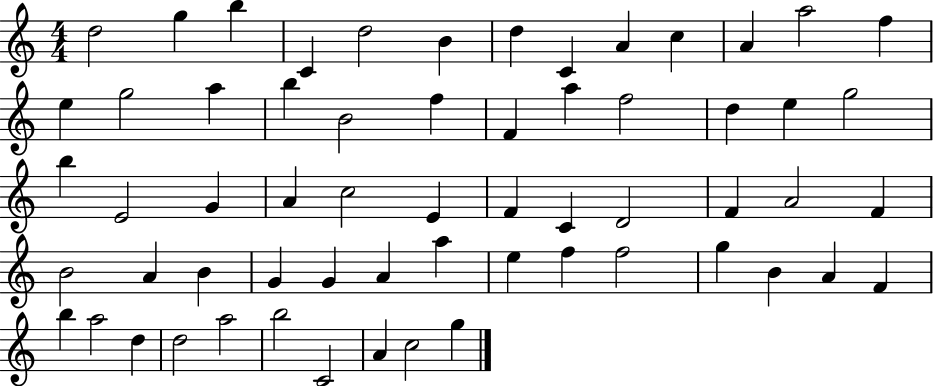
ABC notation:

X:1
T:
M:4/4
L:1/8
K:C
d4 g2 b2 | C2 d4 B2 | d2 C2 A2 c2 | A2 a4 f2 |
e2 g4 a2 | b2 B4 f2 | F2 a2 f4 | d2 e2 g4 |
b2 E4 G2 | A2 c4 E2 | F2 C2 D4 | F2 A4 F2 |
B4 A2 B2 | G2 G2 A2 a2 | e2 f2 f4 | g2 B2 A2 F2 |
b2 a4 d2 | d4 a4 | b4 C4 | A2 c4 g2 |]